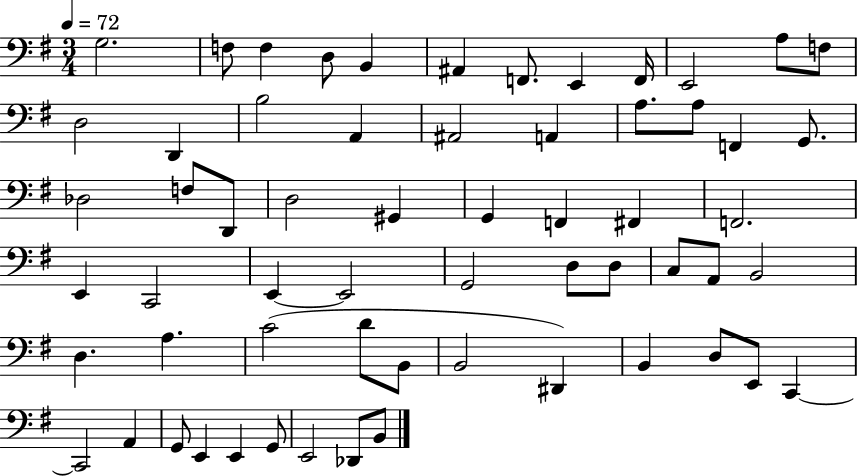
{
  \clef bass
  \numericTimeSignature
  \time 3/4
  \key g \major
  \tempo 4 = 72
  g2. | f8 f4 d8 b,4 | ais,4 f,8. e,4 f,16 | e,2 a8 f8 | \break d2 d,4 | b2 a,4 | ais,2 a,4 | a8. a8 f,4 g,8. | \break des2 f8 d,8 | d2 gis,4 | g,4 f,4 fis,4 | f,2. | \break e,4 c,2 | e,4~ e,2 | g,2 d8 d8 | c8 a,8 b,2 | \break d4. a4. | c'2( d'8 b,8 | b,2 dis,4) | b,4 d8 e,8 c,4~ | \break c,2 a,4 | g,8 e,4 e,4 g,8 | e,2 des,8 b,8 | \bar "|."
}